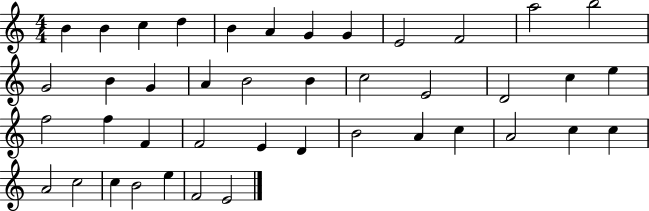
X:1
T:
M:4/4
L:1/8
K:C
B2 B2 c2 d2 | B2 A2 G2 G2 | E4 F4 | a4 b4 |
G4 B2 G2 | A2 B4 B2 | c4 E4 | D4 c2 e2 |
f4 f2 F2 | F4 E2 D2 | B4 A2 c2 | A4 c2 c2 |
A4 c4 | c2 B4 e2 | F4 E4 |]